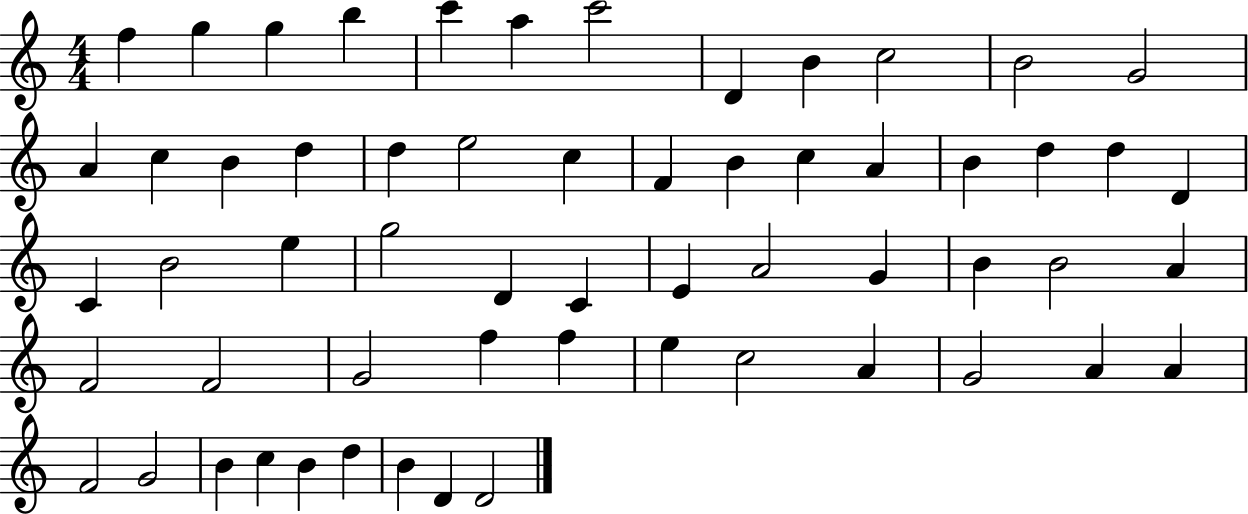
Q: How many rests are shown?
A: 0